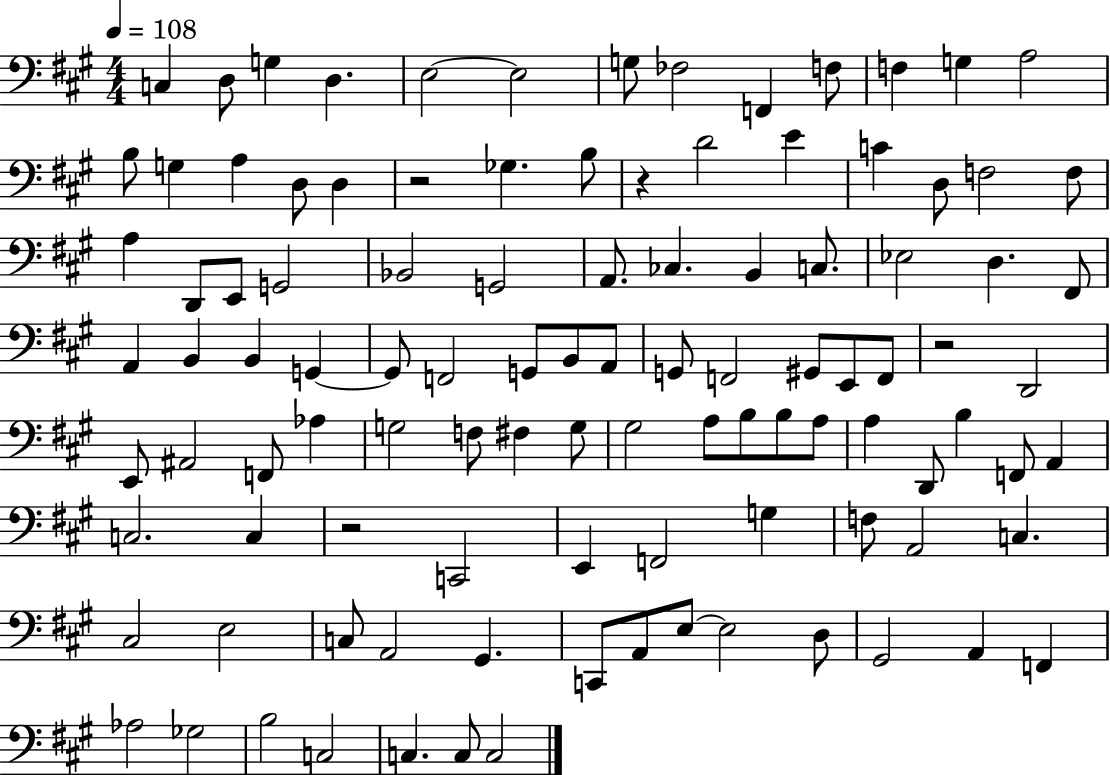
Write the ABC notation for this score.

X:1
T:
M:4/4
L:1/8
Q:1/4=108
K:A clef=bass
=C,2 D, =G,2 D,3 | E,4- E,4 | =G, _F,4 =F,,2 =F, | =F,2 =G,2 A,4 |
B, =G,2 A,2 D, D,2 | z4 _G,3 B, | z2 D4 E2 | =C2 D, =F,4 =F, |
A,2 D,, E,, =G,,4 | _B,,4 =G,,4 | A,,3/2 _C,3 B,,2 =C,3/2 | _E,4 D,3 F,, |
A,,2 B,,2 B,,2 =G,,2- | =G,, =F,,4 =G,, B,, A,, | =G,, =F,,4 ^G,, E,, =F,, | z4 D,,4 |
E,, ^A,,4 =F,, _A,2 | =G,4 =F, ^F,2 =G, | G,4 A, B, B, A, | A,2 D,, B,2 =F,, A,,2 |
=C,6 =C,2 | z4 =C,,4 | E,,2 =F,,4 =G,2 | =F, A,,4 =C,3 |
C,4 E,4 | =C, A,,4 G,,3 | =C,, A,, E,- E,4 D, | G,,4 A,,2 =F,,2 |
_A,4 _G,4 | B,4 =C,4 | =C,3 =C, =C,4 |]